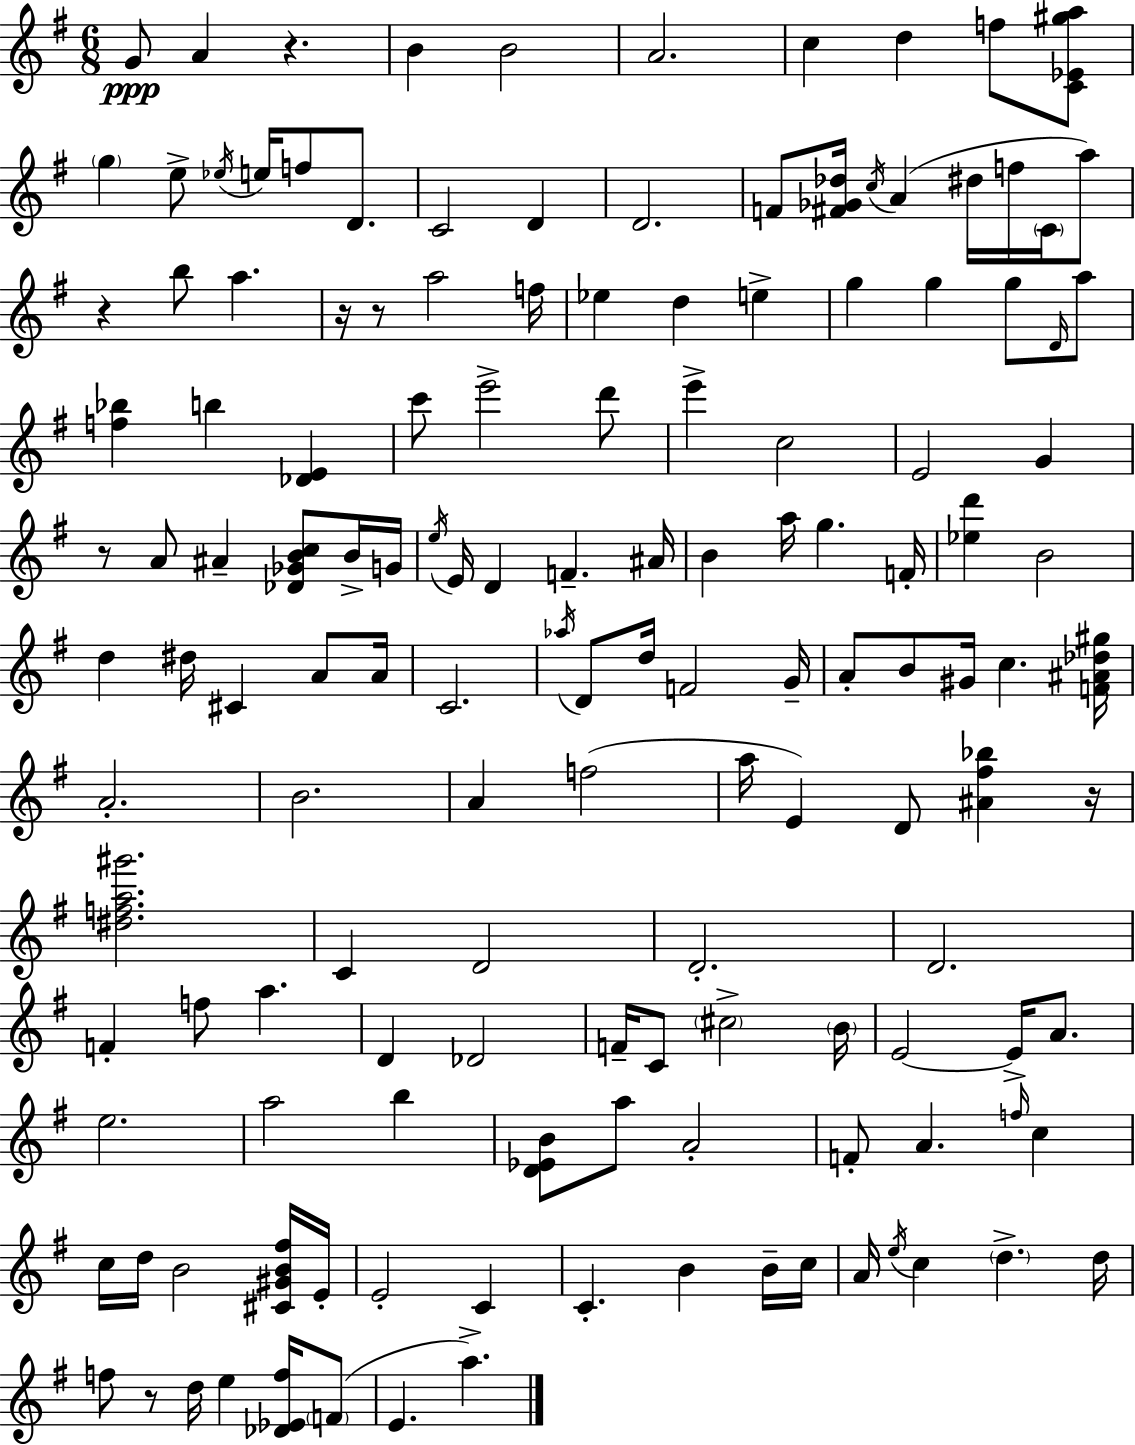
G4/e A4/q R/q. B4/q B4/h A4/h. C5/q D5/q F5/e [C4,Eb4,G#5,A5]/e G5/q E5/e {Eb5/s} E5/s F5/e D4/e. C4/h D4/q D4/h. F4/e [F#4,Gb4,Db5]/s {C5/s} A4/q D#5/s F5/s C4/s A5/e R/q B5/e A5/q. R/s R/e A5/h F5/s Eb5/q D5/q E5/q G5/q G5/q G5/e {D4/s} A5/e [F5,Bb5]/q B5/q [Db4,E4]/q C6/e E6/h D6/e E6/q C5/h E4/h G4/q R/e A4/e A#4/q [Db4,Gb4,B4,C5]/e B4/s G4/s {E5/s} E4/s D4/q F4/q. A#4/s B4/q A5/s G5/q. F4/s [Eb5,D6]/q B4/h D5/q D#5/s C#4/q A4/e A4/s C4/h. {Ab5/s} D4/e D5/s F4/h G4/s A4/e B4/e G#4/s C5/q. [F4,A#4,Db5,G#5]/s A4/h. B4/h. A4/q F5/h A5/s E4/q D4/e [A#4,F#5,Bb5]/q R/s [D#5,F5,A5,G#6]/h. C4/q D4/h D4/h. D4/h. F4/q F5/e A5/q. D4/q Db4/h F4/s C4/e C#5/h B4/s E4/h E4/s A4/e. E5/h. A5/h B5/q [D4,Eb4,B4]/e A5/e A4/h F4/e A4/q. {F5/s} C5/q C5/s D5/s B4/h [C#4,G#4,B4,F#5]/s E4/s E4/h C4/q C4/q. B4/q B4/s C5/s A4/s {E5/s} C5/q D5/q. D5/s F5/e R/e D5/s E5/q [Db4,Eb4,F5]/s F4/e E4/q. A5/q.